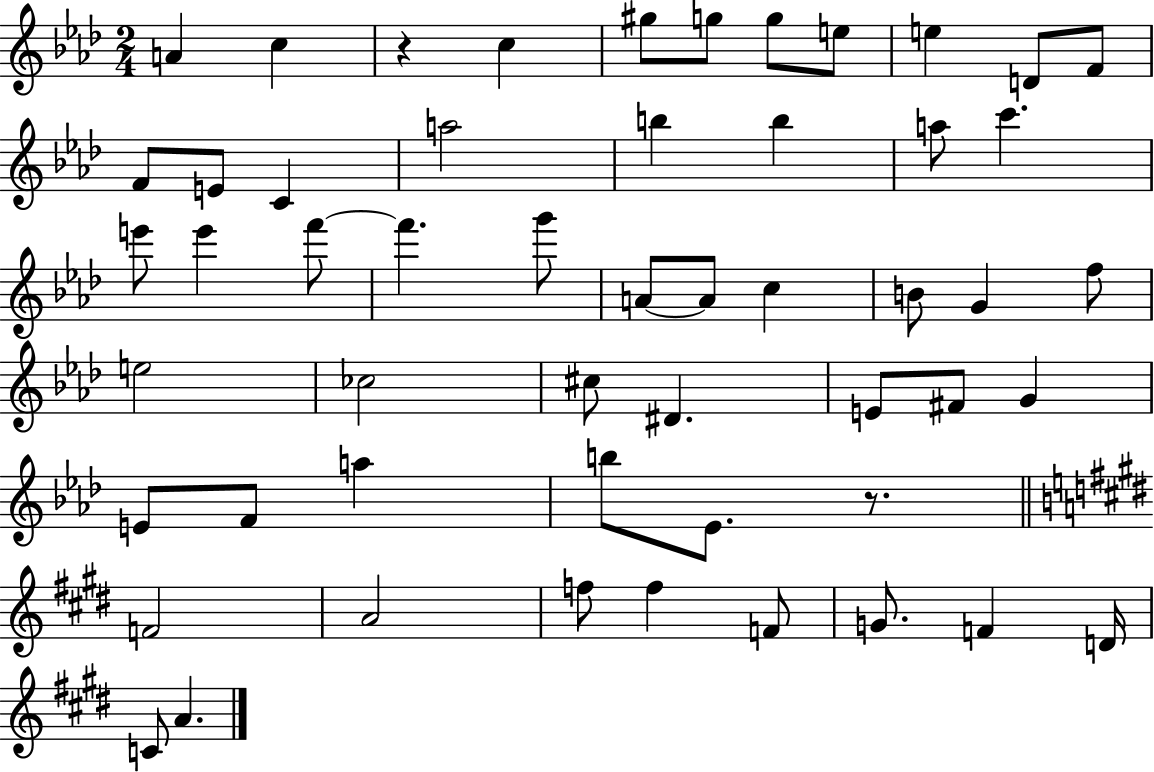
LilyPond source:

{
  \clef treble
  \numericTimeSignature
  \time 2/4
  \key aes \major
  a'4 c''4 | r4 c''4 | gis''8 g''8 g''8 e''8 | e''4 d'8 f'8 | \break f'8 e'8 c'4 | a''2 | b''4 b''4 | a''8 c'''4. | \break e'''8 e'''4 f'''8~ | f'''4. g'''8 | a'8~ a'8 c''4 | b'8 g'4 f''8 | \break e''2 | ces''2 | cis''8 dis'4. | e'8 fis'8 g'4 | \break e'8 f'8 a''4 | b''8 ees'8. r8. | \bar "||" \break \key e \major f'2 | a'2 | f''8 f''4 f'8 | g'8. f'4 d'16 | \break c'8 a'4. | \bar "|."
}